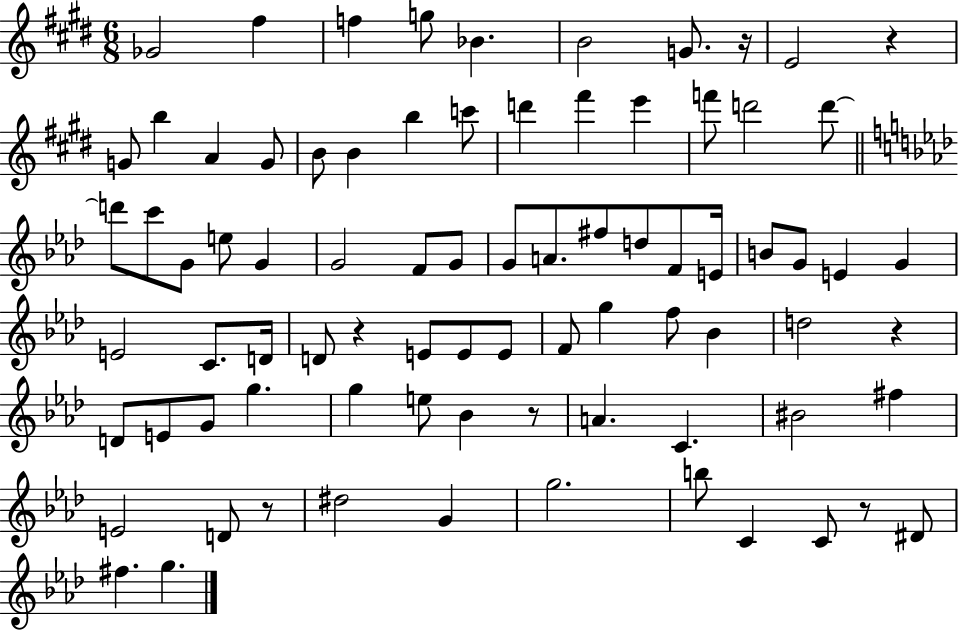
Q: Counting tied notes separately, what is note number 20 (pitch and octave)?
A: F6